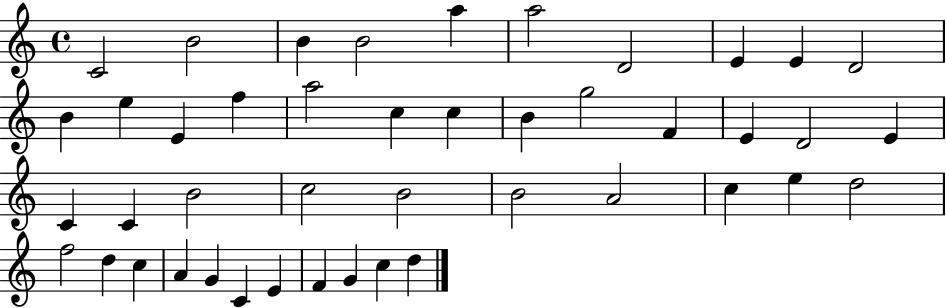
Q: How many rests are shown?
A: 0